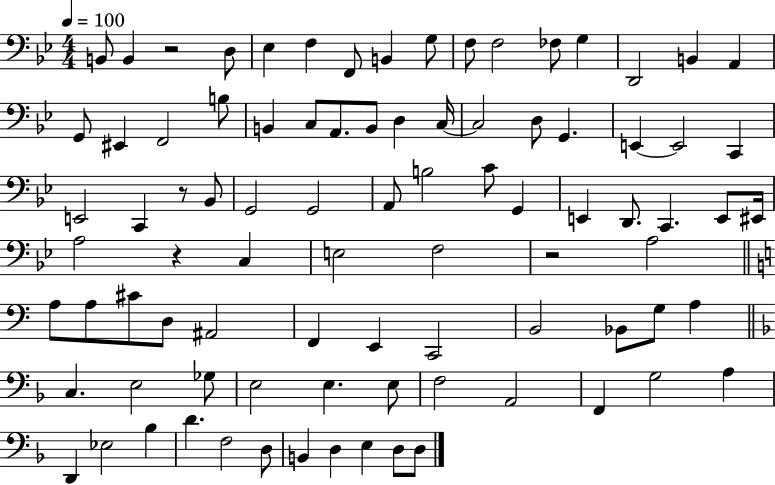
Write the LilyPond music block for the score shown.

{
  \clef bass
  \numericTimeSignature
  \time 4/4
  \key bes \major
  \tempo 4 = 100
  b,8 b,4 r2 d8 | ees4 f4 f,8 b,4 g8 | f8 f2 fes8 g4 | d,2 b,4 a,4 | \break g,8 eis,4 f,2 b8 | b,4 c8 a,8. b,8 d4 c16~ | c2 d8 g,4. | e,4~ e,2 c,4 | \break e,2 c,4 r8 bes,8 | g,2 g,2 | a,8 b2 c'8 g,4 | e,4 d,8. c,4. e,8 eis,16 | \break a2 r4 c4 | e2 f2 | r2 a2 | \bar "||" \break \key c \major a8 a8 cis'8 d8 ais,2 | f,4 e,4 c,2 | b,2 bes,8 g8 a4 | \bar "||" \break \key f \major c4. e2 ges8 | e2 e4. e8 | f2 a,2 | f,4 g2 a4 | \break d,4 ees2 bes4 | d'4. f2 d8 | b,4 d4 e4 d8 d8 | \bar "|."
}